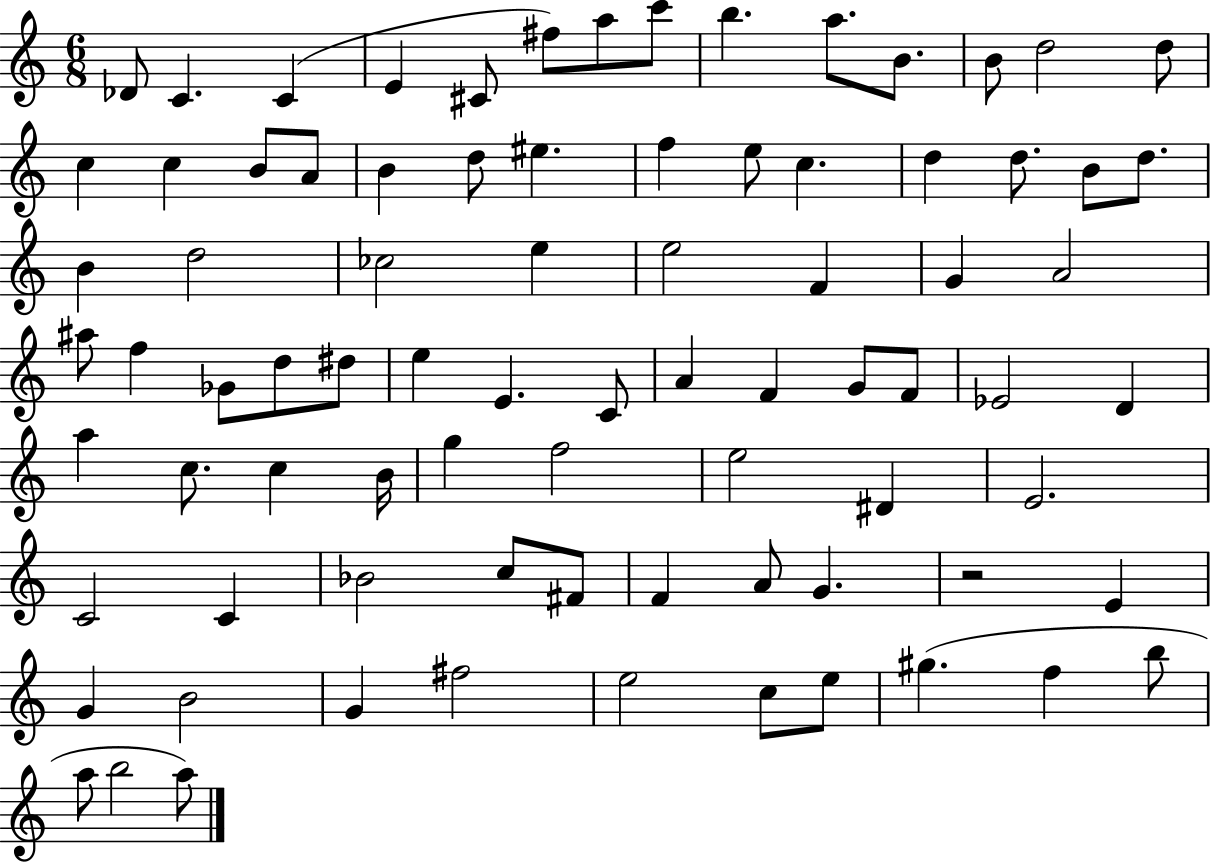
X:1
T:
M:6/8
L:1/8
K:C
_D C3 (C2 | E2 ^C ^f) a =c' | b3 a3/2 B3/2 | B d4 d |
c2 c2 B A | B2 d ^e3 | f2 e c3 | d2 d3/2 B d3/2 |
B2 d4 | _c4 e2 | e4 F2 | G2 A4 |
^a f2 _G d ^d | e2 E3 C | A2 F2 G F | _E4 D2 |
a2 c3/2 c2 B/2 | g2 f4 | e4 ^D2 | E6 |
C4 C2 | _B4 c ^F | F2 A G3 | z4 E2 |
G2 B4 | G2 ^f4 | e4 c e | (^g3 f2 b |
a b4 a) |]